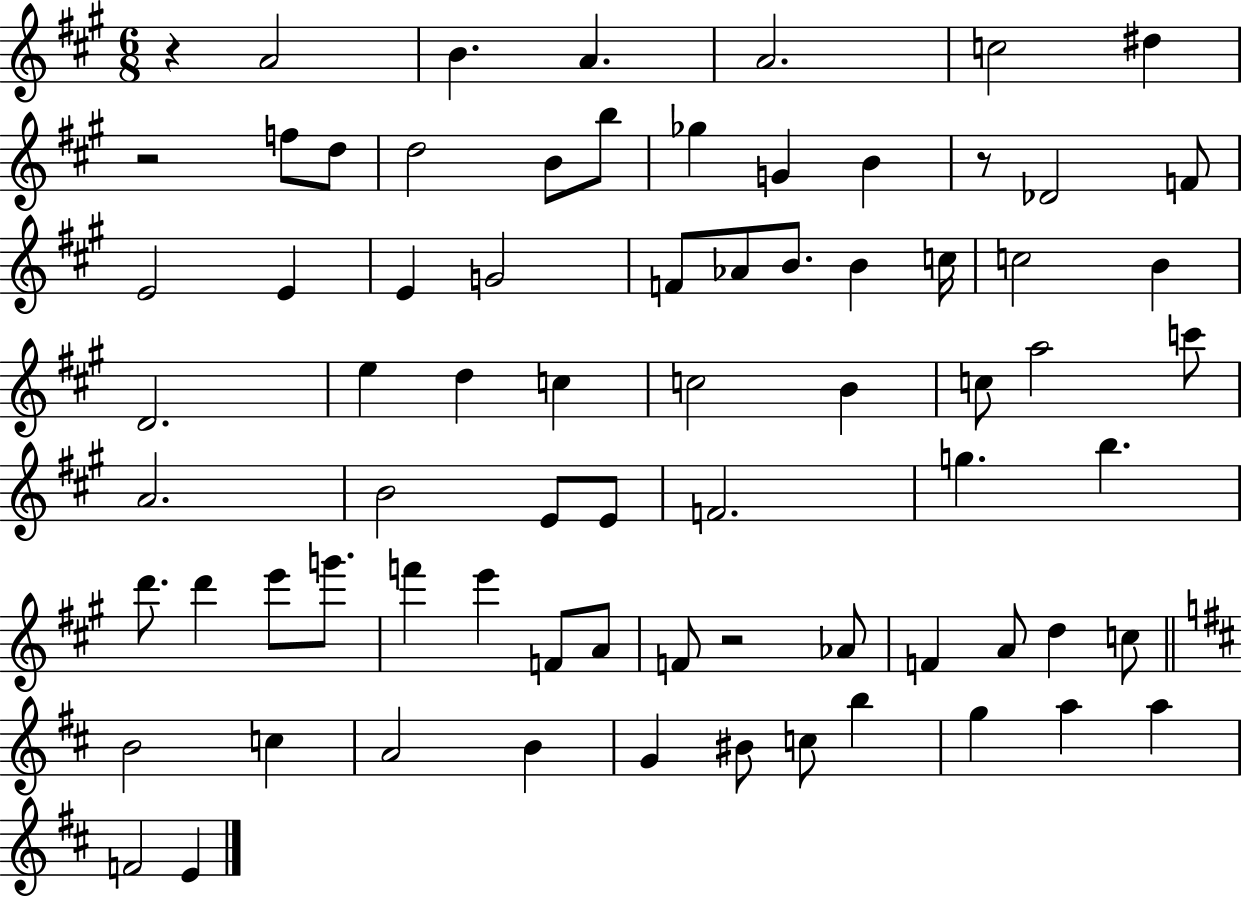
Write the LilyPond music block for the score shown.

{
  \clef treble
  \numericTimeSignature
  \time 6/8
  \key a \major
  r4 a'2 | b'4. a'4. | a'2. | c''2 dis''4 | \break r2 f''8 d''8 | d''2 b'8 b''8 | ges''4 g'4 b'4 | r8 des'2 f'8 | \break e'2 e'4 | e'4 g'2 | f'8 aes'8 b'8. b'4 c''16 | c''2 b'4 | \break d'2. | e''4 d''4 c''4 | c''2 b'4 | c''8 a''2 c'''8 | \break a'2. | b'2 e'8 e'8 | f'2. | g''4. b''4. | \break d'''8. d'''4 e'''8 g'''8. | f'''4 e'''4 f'8 a'8 | f'8 r2 aes'8 | f'4 a'8 d''4 c''8 | \break \bar "||" \break \key d \major b'2 c''4 | a'2 b'4 | g'4 bis'8 c''8 b''4 | g''4 a''4 a''4 | \break f'2 e'4 | \bar "|."
}